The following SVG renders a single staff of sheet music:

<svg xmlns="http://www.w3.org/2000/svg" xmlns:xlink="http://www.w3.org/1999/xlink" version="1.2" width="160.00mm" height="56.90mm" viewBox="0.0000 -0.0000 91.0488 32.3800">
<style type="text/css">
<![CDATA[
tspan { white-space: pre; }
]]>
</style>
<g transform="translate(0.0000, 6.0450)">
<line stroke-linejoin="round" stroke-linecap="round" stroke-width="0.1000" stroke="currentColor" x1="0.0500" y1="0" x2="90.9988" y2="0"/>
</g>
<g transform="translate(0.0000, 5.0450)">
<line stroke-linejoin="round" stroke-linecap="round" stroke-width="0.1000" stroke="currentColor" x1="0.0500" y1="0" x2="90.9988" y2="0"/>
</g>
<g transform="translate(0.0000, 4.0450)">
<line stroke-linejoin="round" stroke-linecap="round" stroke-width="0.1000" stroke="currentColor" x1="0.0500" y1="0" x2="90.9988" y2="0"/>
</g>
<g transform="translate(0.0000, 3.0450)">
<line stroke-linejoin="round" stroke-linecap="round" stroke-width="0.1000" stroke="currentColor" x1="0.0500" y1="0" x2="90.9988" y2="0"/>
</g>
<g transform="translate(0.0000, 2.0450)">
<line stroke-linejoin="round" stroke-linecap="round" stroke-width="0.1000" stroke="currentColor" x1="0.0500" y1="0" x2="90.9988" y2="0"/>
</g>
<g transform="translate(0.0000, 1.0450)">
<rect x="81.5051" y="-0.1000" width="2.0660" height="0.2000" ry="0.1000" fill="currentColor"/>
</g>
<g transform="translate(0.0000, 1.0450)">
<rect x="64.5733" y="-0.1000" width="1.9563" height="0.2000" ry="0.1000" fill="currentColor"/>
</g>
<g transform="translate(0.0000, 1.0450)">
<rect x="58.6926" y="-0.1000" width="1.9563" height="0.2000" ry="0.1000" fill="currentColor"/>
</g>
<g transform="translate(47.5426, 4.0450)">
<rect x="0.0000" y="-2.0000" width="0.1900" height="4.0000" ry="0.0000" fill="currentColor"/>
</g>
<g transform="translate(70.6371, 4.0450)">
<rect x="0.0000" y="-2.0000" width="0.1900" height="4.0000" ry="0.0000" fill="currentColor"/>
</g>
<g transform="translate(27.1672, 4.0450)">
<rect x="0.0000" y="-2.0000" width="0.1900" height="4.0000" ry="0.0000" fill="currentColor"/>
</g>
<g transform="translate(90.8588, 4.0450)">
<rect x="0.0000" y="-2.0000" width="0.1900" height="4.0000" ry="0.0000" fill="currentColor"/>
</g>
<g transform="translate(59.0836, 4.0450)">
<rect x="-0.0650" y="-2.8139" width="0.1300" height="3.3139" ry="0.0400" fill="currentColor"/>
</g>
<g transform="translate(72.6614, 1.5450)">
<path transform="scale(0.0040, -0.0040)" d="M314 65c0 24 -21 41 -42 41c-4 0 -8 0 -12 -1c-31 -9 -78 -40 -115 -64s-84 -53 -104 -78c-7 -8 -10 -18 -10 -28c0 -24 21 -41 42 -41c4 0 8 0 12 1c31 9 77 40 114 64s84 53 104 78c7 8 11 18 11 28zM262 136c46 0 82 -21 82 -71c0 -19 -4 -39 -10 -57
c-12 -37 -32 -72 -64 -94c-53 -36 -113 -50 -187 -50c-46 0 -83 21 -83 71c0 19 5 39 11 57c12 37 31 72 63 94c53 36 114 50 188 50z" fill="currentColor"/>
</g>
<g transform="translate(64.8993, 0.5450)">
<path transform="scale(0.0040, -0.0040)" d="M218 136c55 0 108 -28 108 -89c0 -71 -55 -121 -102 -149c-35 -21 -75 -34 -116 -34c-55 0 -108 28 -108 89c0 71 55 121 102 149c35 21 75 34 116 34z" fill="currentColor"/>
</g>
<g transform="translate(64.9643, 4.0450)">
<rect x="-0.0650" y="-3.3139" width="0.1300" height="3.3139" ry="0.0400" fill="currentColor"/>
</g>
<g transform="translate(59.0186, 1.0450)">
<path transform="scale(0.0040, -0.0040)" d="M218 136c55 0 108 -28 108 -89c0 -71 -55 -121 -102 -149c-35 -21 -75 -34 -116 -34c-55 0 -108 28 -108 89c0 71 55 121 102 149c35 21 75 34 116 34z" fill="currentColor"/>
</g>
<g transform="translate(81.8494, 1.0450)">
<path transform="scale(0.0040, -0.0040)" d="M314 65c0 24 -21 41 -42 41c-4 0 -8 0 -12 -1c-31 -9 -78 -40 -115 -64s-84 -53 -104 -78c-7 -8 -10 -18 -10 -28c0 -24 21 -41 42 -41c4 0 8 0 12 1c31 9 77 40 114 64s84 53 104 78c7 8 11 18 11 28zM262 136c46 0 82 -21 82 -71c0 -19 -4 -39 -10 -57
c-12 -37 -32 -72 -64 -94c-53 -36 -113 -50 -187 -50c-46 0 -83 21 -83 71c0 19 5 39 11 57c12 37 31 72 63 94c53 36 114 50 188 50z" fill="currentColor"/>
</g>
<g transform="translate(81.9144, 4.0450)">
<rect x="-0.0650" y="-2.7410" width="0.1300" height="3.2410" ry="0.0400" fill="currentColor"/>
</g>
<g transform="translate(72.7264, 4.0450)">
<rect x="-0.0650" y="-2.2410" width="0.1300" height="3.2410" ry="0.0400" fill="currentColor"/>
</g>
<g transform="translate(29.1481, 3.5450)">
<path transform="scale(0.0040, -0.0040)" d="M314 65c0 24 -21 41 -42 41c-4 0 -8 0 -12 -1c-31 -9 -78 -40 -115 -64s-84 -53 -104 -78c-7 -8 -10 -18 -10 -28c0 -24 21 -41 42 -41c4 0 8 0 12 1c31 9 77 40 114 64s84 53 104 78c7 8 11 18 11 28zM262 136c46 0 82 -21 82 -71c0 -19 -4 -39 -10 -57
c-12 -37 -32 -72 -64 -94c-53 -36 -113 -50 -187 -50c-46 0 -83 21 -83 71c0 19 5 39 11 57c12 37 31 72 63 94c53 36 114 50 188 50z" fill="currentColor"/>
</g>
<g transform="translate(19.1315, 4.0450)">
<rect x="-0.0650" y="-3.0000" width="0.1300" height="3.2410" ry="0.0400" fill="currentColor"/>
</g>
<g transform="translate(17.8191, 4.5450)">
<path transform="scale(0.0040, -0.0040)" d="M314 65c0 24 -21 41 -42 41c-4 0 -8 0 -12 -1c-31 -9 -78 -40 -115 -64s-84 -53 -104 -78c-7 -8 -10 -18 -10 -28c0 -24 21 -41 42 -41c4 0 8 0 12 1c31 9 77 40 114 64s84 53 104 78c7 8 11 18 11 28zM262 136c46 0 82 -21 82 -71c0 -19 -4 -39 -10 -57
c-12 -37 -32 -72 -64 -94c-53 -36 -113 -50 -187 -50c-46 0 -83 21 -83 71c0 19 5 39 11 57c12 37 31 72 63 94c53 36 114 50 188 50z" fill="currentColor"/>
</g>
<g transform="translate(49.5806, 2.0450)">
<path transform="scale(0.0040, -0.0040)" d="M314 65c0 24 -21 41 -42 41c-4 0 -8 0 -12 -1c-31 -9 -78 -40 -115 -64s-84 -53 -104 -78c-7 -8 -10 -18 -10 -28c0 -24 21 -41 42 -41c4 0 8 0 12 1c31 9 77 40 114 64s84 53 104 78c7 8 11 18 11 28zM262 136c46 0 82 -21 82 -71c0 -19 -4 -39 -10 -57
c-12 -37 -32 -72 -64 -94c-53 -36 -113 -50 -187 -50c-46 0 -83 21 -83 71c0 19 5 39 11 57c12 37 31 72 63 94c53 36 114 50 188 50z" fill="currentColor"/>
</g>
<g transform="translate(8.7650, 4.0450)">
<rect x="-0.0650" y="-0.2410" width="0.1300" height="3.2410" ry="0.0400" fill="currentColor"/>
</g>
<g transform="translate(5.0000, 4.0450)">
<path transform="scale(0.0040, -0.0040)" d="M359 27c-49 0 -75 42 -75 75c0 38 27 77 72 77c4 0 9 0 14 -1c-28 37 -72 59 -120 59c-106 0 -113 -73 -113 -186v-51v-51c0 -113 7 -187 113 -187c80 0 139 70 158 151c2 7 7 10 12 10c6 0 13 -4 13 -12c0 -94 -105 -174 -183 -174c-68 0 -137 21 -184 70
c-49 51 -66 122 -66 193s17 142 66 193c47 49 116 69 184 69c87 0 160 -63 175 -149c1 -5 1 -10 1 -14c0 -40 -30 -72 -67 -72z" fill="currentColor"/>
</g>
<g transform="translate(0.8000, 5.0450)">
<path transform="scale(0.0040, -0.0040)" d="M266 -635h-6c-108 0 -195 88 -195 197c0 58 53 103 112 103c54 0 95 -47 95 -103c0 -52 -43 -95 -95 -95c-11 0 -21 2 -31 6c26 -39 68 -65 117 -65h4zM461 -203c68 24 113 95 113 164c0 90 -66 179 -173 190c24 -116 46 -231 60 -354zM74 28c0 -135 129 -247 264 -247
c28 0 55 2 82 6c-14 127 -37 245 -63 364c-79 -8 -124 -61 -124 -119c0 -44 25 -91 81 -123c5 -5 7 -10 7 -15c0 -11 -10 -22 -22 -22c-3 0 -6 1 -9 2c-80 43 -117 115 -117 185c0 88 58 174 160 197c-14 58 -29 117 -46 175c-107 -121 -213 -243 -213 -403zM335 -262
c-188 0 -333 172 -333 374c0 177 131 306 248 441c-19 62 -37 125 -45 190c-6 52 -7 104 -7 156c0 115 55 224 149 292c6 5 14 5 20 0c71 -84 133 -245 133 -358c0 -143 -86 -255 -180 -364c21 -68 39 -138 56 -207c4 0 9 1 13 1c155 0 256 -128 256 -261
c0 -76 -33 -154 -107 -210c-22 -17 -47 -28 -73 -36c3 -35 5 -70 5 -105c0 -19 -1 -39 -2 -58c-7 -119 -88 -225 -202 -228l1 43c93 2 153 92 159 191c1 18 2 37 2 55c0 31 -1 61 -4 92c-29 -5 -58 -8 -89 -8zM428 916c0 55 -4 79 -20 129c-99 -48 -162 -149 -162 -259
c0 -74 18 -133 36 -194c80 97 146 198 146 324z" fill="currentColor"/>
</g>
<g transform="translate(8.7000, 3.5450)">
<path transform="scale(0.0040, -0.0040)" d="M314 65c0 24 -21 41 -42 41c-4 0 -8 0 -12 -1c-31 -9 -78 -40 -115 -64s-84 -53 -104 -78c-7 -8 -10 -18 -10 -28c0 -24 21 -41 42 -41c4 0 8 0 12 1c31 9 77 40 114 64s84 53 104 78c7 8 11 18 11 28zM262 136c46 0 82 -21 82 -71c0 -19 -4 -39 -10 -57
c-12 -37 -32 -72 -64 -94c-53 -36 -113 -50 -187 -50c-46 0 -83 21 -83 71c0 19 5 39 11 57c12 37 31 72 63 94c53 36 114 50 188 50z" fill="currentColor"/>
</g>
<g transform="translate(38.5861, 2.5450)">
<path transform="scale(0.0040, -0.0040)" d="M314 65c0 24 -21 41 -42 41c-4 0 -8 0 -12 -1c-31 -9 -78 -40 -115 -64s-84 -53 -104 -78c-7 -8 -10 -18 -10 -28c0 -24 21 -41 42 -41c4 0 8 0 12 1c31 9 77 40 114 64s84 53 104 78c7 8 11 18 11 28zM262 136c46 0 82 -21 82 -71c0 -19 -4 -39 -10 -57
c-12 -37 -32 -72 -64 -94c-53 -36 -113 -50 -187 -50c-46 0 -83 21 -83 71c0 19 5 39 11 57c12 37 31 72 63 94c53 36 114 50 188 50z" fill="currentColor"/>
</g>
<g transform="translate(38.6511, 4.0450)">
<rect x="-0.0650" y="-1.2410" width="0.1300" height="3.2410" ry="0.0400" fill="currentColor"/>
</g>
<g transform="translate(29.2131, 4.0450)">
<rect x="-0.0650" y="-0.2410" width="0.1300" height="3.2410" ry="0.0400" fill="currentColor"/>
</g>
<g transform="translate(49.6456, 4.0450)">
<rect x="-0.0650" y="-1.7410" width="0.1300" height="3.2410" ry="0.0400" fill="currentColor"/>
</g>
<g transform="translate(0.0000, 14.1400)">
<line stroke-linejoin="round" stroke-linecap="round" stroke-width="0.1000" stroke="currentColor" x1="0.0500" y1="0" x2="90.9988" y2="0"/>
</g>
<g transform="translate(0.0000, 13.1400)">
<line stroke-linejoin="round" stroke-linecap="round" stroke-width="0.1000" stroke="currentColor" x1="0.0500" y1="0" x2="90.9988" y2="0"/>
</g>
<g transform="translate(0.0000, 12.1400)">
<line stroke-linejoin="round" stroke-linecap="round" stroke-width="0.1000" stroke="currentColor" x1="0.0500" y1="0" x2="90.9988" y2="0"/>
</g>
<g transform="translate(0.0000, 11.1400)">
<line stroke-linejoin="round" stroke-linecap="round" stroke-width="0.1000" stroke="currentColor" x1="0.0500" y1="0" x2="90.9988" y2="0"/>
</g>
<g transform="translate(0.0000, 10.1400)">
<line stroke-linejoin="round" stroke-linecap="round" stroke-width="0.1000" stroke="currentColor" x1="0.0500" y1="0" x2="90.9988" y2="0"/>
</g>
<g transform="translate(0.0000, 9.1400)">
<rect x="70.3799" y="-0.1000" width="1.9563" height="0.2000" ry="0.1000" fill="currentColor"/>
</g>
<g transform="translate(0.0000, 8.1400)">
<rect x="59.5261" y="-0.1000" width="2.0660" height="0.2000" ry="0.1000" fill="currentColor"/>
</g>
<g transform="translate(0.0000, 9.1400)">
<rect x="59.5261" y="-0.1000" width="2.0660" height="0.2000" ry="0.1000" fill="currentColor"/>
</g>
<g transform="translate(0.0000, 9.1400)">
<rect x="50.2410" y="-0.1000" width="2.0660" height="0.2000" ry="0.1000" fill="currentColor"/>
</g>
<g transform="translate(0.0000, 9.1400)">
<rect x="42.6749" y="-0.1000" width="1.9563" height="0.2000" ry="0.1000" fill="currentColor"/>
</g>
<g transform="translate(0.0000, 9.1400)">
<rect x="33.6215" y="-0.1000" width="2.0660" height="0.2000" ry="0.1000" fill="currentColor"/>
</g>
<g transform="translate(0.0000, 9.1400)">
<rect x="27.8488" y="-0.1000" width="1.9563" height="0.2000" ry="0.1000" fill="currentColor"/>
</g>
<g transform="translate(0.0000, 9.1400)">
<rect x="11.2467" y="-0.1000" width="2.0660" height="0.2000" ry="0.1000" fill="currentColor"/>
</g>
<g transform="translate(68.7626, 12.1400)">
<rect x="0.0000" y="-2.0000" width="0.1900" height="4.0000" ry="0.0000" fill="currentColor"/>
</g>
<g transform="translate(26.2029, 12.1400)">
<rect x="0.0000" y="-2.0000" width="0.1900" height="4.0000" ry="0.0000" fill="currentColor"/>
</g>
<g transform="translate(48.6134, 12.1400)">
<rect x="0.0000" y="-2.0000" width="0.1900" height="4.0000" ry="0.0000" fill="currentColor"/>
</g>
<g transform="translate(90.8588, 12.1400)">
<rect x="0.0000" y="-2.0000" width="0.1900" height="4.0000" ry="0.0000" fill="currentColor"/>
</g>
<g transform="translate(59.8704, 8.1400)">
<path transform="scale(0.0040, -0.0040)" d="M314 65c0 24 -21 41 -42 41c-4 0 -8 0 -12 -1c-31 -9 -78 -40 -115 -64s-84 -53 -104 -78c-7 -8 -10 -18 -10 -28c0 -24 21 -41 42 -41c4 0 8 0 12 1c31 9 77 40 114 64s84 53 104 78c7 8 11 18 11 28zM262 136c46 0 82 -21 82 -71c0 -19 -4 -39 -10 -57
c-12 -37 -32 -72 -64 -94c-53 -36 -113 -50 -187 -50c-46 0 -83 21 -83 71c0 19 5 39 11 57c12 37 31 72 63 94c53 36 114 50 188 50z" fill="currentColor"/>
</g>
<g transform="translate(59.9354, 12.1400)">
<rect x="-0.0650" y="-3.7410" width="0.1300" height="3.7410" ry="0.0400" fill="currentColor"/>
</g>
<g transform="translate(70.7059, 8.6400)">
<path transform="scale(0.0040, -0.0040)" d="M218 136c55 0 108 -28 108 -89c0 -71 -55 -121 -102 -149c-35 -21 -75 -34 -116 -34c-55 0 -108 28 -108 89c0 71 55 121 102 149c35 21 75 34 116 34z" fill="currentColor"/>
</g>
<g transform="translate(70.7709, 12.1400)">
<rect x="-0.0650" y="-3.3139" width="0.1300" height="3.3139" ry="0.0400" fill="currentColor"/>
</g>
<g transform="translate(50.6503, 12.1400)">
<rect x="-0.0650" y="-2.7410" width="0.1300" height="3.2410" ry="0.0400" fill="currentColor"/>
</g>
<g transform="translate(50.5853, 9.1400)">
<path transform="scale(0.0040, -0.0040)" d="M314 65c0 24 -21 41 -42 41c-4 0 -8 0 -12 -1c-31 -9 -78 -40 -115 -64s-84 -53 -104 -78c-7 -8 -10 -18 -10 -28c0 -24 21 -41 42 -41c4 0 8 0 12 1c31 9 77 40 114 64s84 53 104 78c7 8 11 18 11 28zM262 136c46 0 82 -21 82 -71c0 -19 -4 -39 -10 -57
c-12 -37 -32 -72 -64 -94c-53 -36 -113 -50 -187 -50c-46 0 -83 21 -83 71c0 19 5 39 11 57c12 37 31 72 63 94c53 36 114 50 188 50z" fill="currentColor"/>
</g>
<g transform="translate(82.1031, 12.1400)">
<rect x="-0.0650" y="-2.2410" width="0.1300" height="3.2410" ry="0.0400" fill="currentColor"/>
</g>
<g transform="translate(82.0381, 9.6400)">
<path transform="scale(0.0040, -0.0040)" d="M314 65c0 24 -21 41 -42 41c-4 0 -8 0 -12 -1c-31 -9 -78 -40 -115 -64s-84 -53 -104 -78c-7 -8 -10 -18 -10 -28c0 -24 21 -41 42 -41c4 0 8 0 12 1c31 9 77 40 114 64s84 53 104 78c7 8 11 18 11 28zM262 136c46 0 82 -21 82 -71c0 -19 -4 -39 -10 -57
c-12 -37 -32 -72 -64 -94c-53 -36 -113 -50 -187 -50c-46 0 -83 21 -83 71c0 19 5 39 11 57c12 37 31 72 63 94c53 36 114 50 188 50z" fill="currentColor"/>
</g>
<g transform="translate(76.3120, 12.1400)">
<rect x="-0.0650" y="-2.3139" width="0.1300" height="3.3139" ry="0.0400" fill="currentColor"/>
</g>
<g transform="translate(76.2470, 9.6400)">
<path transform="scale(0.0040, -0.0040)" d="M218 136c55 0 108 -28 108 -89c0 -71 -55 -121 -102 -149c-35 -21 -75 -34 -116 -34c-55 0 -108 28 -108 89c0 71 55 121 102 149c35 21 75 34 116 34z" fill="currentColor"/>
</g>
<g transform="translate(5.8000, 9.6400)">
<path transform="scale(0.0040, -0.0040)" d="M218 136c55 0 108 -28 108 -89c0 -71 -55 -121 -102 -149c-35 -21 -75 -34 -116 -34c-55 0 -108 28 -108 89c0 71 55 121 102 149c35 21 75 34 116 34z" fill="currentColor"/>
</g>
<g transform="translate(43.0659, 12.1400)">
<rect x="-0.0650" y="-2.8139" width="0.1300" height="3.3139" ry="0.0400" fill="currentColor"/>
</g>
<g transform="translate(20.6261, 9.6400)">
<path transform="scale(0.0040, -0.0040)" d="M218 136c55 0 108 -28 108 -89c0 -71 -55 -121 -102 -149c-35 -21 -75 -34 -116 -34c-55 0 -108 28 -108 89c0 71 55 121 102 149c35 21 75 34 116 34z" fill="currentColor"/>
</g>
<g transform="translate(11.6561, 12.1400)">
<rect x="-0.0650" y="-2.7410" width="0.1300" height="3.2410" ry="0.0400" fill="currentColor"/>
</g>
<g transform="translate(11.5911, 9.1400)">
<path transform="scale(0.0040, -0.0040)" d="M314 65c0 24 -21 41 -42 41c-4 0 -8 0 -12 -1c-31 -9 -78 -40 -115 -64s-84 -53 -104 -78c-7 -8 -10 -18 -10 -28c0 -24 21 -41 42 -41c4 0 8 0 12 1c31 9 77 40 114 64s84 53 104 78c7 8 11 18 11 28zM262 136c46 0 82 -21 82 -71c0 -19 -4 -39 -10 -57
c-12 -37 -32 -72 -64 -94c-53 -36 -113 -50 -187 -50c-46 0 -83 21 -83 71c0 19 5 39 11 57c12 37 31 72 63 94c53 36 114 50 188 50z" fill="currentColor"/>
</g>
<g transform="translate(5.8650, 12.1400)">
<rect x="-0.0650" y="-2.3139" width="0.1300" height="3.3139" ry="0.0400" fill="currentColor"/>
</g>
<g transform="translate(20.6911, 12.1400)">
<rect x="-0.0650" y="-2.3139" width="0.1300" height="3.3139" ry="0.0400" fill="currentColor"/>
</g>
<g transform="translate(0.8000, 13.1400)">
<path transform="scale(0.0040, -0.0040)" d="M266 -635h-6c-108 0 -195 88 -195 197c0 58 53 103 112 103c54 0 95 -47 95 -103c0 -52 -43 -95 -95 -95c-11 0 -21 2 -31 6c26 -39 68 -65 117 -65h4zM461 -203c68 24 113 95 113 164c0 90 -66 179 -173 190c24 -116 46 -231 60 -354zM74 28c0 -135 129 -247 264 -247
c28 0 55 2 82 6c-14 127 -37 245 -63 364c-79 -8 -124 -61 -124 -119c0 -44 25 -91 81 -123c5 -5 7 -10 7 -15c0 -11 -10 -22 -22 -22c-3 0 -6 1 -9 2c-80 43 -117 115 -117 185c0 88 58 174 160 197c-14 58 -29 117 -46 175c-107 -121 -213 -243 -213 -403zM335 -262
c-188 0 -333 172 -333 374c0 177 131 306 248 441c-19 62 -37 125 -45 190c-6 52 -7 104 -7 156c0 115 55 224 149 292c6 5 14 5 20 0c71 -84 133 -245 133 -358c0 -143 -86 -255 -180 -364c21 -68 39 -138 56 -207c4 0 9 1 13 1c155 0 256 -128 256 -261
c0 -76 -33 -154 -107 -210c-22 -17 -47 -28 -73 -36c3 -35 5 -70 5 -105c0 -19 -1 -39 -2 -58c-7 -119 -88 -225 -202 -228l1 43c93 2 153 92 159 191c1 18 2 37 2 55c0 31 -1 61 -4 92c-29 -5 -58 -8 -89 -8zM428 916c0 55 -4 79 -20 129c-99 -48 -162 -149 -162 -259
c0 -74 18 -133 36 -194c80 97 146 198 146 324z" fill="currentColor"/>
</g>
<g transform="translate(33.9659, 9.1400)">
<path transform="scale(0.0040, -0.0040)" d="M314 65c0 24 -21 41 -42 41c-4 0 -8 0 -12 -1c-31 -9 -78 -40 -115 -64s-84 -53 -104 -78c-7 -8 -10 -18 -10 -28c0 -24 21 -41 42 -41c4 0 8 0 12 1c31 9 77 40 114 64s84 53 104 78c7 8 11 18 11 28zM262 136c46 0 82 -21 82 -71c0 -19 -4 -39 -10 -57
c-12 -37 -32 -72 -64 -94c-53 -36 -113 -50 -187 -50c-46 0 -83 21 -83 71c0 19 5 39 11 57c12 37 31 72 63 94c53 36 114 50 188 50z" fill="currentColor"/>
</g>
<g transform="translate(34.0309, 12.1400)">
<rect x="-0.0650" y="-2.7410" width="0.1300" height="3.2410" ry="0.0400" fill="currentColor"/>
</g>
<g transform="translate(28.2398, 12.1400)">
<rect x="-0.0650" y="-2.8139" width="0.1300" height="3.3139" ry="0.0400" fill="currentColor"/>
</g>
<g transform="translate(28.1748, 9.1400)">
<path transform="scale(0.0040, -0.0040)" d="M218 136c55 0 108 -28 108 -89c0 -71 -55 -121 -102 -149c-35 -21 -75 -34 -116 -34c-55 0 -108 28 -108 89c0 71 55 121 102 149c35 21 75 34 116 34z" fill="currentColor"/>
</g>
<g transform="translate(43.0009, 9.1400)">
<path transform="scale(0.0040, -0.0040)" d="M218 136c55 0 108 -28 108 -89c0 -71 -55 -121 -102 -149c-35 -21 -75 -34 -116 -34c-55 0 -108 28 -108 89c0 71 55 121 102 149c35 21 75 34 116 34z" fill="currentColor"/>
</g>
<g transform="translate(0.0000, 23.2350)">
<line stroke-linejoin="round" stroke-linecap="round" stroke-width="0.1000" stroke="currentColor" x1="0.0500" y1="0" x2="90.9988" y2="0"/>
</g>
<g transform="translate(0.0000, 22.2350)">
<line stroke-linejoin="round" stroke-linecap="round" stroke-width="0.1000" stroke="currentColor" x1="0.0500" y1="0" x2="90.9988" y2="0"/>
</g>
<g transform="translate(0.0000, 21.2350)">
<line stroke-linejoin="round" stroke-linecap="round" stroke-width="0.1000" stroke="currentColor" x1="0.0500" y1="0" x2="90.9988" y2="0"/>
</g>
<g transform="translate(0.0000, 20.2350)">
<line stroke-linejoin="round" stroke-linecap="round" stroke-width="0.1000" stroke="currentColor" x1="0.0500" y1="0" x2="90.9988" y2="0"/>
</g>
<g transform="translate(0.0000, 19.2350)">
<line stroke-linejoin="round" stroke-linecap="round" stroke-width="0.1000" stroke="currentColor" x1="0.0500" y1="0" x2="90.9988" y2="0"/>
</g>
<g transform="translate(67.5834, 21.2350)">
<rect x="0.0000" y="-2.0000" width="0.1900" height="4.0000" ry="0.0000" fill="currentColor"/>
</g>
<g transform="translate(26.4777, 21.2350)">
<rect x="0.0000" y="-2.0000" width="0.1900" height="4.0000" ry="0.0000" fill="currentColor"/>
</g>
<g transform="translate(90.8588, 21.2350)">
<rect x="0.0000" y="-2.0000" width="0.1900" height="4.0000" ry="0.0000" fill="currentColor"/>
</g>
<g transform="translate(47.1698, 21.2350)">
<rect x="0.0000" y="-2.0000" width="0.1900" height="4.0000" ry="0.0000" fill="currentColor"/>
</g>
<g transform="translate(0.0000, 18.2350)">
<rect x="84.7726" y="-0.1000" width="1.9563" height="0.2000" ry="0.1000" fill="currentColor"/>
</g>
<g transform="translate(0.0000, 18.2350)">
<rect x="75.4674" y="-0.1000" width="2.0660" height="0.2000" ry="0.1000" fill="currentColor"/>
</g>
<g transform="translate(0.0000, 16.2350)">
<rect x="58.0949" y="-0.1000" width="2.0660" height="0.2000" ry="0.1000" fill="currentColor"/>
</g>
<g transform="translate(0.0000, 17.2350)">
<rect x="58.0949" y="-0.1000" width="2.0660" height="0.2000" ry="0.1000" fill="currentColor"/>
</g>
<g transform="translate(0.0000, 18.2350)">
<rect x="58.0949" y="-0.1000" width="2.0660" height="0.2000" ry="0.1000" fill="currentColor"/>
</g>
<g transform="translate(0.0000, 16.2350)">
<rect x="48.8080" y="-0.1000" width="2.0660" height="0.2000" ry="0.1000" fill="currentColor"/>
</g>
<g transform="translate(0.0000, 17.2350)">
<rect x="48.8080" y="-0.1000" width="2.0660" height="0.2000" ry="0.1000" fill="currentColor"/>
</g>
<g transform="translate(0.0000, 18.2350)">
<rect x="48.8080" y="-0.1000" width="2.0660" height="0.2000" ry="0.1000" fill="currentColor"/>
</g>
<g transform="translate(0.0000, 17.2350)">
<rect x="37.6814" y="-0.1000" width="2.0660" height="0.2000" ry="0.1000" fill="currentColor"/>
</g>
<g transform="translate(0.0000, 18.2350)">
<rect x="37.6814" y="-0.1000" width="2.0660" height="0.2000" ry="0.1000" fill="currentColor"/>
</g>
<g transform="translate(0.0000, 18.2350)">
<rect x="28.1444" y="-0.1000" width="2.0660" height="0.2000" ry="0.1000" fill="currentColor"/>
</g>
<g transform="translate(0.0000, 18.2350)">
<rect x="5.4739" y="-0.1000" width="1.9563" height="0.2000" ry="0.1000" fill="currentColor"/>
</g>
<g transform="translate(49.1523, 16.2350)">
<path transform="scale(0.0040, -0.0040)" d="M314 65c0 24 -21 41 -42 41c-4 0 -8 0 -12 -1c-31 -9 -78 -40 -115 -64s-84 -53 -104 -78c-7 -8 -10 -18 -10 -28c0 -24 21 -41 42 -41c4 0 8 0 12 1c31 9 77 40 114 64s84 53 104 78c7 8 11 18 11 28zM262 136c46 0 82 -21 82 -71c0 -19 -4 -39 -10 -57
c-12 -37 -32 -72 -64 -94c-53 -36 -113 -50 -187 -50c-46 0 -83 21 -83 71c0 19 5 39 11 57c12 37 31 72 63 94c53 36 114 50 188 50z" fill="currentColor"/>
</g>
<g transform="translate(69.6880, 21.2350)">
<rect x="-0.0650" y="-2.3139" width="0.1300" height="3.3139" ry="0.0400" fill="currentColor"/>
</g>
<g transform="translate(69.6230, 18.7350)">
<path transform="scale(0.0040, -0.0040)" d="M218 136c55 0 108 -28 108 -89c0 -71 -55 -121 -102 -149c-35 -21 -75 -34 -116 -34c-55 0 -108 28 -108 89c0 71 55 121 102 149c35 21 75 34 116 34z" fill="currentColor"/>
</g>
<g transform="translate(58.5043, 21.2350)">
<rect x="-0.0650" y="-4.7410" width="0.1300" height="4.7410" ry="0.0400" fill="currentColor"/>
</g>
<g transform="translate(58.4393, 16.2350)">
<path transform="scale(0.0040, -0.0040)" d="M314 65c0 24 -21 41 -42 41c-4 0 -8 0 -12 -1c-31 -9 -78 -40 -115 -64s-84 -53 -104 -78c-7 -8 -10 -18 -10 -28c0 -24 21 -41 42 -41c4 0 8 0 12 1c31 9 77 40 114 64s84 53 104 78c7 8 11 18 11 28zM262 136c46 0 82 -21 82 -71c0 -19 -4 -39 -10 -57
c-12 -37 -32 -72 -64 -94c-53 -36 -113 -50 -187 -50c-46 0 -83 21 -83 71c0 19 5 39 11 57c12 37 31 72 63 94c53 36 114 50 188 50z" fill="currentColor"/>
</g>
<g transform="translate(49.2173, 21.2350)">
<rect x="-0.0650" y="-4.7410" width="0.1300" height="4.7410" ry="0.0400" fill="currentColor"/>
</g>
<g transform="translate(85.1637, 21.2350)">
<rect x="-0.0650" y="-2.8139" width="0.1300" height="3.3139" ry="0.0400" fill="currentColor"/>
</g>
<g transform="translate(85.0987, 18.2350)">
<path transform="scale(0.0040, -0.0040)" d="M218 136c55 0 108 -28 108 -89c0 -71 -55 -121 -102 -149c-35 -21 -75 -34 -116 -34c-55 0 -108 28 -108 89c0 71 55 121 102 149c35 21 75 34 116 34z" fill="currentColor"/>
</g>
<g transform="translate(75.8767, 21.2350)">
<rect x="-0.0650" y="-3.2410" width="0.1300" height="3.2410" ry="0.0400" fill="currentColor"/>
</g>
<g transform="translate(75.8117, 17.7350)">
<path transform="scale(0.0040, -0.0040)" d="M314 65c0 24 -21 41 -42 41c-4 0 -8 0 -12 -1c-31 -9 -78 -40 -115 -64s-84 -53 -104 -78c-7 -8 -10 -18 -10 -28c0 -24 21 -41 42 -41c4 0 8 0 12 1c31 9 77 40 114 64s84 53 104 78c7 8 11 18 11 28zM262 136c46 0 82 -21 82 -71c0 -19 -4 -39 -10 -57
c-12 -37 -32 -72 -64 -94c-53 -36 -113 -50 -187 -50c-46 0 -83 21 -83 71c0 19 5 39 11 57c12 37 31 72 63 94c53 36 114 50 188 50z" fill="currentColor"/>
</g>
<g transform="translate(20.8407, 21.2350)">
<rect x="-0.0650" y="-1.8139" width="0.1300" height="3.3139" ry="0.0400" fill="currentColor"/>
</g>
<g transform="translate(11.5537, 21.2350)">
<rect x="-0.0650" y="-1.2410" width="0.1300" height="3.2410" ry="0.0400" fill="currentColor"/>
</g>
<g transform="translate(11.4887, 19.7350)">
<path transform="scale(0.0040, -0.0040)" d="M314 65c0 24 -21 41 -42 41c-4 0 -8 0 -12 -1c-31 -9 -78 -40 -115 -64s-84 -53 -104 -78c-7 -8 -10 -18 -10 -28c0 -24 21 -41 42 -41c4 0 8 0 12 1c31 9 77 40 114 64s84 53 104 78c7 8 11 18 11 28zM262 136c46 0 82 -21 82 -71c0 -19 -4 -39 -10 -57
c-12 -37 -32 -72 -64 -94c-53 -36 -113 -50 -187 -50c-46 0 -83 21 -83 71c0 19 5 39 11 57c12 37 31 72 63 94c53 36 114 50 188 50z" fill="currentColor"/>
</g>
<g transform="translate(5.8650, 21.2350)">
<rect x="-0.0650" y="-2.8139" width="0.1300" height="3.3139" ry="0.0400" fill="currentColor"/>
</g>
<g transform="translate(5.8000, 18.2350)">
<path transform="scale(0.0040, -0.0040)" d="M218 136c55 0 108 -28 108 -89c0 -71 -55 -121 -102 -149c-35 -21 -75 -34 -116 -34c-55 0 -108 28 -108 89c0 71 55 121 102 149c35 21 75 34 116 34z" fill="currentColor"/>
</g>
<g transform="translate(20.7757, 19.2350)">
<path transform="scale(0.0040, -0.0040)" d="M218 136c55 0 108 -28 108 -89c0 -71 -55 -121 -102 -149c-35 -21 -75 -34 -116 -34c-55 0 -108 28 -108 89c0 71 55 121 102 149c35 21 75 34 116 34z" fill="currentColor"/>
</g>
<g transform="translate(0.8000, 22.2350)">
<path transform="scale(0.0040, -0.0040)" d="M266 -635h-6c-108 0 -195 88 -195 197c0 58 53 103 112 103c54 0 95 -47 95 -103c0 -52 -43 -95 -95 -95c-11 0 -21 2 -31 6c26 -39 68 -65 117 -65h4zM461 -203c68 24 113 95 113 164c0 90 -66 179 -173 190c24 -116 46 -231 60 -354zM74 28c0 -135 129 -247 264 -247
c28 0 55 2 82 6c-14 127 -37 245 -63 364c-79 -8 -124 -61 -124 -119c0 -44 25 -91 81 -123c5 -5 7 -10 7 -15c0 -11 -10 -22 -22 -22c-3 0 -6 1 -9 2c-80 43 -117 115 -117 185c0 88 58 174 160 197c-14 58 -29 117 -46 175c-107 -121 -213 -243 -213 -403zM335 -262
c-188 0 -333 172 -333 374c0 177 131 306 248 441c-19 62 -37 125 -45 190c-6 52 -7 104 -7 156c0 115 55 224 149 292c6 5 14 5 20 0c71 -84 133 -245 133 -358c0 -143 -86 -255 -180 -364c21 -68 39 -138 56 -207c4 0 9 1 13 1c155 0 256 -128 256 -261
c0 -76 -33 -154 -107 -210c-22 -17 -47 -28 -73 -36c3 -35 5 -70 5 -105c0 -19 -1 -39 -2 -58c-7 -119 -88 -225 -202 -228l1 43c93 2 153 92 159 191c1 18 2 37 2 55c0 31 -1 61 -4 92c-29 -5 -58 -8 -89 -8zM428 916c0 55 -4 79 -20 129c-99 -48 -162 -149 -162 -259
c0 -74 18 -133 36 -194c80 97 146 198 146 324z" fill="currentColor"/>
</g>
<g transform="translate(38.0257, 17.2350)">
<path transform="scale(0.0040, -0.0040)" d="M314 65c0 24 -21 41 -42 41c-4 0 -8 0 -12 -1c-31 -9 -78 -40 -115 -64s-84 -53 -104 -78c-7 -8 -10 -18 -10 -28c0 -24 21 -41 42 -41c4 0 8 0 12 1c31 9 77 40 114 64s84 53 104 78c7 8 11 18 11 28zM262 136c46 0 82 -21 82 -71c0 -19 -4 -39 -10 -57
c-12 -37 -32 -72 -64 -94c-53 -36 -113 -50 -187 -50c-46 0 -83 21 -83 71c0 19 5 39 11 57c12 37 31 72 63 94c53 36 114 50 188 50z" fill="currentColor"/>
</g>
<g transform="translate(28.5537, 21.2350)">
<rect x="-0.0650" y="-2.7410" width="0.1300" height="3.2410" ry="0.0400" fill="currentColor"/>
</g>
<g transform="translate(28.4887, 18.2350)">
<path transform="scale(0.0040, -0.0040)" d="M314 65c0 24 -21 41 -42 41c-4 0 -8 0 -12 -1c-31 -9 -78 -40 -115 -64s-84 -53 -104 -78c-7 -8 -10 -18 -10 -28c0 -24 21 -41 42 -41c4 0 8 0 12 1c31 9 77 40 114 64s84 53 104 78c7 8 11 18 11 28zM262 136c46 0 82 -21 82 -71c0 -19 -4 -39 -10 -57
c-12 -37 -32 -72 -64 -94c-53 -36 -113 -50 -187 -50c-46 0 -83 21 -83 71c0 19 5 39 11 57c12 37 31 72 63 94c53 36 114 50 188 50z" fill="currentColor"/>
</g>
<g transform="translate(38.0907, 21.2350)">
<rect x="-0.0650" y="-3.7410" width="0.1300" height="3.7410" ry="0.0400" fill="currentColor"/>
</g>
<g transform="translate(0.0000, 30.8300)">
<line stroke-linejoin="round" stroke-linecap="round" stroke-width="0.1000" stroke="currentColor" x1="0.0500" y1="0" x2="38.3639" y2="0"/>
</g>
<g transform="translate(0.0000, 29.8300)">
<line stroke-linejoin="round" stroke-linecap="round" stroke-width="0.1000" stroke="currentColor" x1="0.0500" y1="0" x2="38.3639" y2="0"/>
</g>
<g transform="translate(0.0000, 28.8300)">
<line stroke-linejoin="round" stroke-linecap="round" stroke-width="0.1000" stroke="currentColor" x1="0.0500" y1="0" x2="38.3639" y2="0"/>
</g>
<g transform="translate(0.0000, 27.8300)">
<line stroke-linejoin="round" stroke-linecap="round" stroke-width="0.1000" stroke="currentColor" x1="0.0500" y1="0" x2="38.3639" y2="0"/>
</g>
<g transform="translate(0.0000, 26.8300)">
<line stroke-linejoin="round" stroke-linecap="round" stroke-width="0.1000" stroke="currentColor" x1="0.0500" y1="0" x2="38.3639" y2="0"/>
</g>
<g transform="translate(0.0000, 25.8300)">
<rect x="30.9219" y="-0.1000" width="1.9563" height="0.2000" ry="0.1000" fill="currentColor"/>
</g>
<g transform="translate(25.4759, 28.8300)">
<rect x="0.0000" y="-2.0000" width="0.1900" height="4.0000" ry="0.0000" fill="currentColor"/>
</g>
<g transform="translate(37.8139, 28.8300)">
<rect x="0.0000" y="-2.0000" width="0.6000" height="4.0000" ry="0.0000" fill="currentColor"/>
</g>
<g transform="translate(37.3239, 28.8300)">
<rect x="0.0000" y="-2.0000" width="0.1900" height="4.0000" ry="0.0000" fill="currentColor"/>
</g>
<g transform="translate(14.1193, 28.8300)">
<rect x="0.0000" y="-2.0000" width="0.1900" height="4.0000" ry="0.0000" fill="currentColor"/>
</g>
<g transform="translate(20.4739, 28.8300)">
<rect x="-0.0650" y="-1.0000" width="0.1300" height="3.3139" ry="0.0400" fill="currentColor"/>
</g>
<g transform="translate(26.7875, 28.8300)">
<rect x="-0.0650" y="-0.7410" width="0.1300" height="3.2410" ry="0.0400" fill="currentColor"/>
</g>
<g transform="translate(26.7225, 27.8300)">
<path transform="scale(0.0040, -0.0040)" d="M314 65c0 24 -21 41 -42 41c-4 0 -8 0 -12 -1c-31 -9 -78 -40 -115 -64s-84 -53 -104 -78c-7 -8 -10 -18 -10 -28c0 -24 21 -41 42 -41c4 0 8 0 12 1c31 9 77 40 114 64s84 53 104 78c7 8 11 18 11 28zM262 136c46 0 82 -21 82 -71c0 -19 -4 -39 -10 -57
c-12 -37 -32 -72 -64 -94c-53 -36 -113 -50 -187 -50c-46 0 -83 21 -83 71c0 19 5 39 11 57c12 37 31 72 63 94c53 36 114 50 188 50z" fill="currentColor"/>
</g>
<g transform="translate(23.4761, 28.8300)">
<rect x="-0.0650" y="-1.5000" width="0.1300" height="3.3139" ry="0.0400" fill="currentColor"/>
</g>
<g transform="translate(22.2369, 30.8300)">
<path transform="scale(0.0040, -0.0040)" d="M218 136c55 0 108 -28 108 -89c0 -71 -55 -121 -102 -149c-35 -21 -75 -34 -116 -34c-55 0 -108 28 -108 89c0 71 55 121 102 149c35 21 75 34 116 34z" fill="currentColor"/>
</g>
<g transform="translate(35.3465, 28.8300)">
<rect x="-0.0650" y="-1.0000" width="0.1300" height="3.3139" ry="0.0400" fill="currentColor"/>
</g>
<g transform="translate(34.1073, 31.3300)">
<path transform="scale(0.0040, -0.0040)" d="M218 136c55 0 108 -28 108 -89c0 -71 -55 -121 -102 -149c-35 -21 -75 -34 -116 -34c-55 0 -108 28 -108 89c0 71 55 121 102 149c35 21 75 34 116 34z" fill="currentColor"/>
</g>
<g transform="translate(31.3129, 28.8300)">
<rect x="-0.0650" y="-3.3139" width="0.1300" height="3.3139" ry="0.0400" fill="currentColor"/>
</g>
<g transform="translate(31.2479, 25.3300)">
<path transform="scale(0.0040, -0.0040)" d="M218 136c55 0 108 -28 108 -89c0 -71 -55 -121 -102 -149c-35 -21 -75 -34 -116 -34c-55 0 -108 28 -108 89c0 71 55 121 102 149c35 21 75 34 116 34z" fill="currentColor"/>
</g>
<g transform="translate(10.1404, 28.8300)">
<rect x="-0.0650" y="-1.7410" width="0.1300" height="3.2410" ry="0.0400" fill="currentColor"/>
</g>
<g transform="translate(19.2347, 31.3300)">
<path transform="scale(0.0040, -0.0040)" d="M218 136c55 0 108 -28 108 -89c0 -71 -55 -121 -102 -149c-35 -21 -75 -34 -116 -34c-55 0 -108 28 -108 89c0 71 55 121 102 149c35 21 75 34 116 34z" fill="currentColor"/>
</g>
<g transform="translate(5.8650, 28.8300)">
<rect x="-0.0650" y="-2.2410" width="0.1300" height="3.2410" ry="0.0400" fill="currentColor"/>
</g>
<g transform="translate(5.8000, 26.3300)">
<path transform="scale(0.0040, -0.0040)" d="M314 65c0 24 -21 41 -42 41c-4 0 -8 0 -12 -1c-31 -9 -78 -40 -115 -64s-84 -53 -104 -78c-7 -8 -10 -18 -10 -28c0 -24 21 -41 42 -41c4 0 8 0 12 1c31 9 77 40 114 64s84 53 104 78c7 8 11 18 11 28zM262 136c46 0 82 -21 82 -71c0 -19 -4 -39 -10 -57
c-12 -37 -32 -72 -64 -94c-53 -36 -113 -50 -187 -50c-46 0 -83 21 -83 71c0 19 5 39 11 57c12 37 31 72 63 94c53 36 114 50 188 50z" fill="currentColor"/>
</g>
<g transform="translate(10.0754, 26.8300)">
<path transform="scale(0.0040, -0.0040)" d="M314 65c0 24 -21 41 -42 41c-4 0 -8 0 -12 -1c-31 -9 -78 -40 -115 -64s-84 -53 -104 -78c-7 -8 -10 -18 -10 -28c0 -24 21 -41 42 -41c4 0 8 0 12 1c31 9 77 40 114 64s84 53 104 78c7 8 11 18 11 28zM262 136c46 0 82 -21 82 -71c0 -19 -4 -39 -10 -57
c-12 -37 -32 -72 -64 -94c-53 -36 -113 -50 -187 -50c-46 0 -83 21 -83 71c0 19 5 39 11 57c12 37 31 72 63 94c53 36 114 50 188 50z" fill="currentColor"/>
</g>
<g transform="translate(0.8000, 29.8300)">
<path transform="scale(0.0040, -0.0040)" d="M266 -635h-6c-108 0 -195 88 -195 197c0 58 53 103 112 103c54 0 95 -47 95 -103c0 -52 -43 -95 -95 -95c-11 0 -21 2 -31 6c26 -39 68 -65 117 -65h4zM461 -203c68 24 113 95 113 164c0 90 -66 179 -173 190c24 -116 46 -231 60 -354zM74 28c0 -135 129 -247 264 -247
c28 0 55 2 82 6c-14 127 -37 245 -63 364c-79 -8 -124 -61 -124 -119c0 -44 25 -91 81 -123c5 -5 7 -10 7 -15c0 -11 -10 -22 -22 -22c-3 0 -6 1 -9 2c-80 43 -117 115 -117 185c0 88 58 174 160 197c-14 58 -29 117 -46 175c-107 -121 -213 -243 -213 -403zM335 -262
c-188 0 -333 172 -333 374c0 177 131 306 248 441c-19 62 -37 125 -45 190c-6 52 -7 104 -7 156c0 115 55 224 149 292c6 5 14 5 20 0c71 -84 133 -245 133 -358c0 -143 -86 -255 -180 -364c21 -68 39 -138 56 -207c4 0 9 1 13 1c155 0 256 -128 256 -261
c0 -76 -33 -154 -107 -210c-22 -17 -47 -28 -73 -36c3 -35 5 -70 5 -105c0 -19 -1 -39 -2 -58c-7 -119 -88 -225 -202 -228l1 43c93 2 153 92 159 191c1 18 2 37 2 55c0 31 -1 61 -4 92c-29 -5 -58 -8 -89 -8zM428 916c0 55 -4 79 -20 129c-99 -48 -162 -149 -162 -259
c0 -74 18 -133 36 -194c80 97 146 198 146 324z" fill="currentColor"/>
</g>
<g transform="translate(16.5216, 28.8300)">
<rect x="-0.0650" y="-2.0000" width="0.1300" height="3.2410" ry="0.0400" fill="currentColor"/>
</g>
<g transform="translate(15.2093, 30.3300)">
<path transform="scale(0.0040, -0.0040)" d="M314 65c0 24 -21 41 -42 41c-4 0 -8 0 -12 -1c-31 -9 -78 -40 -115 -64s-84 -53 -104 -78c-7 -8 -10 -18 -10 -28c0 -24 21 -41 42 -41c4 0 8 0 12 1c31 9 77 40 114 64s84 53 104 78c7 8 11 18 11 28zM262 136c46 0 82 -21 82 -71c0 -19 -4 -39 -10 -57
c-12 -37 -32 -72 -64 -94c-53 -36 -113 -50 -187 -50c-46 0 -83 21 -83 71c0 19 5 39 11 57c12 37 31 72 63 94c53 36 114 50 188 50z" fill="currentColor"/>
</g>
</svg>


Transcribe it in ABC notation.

X:1
T:
M:C
L:1/8
K:C
c4 A4 | c4 e4 | f4 a2 b2 | g4 a4 |
g2 a4 g2 | a2 a4 a2 | a4 c'4 | b2 g2 g4 |
a2 e4 f2 | a4 c'4 | e'4 e'4 | g2 b4 a2 |
g4 f4 | F4 D2 E2 | d4 b2 D2 |]